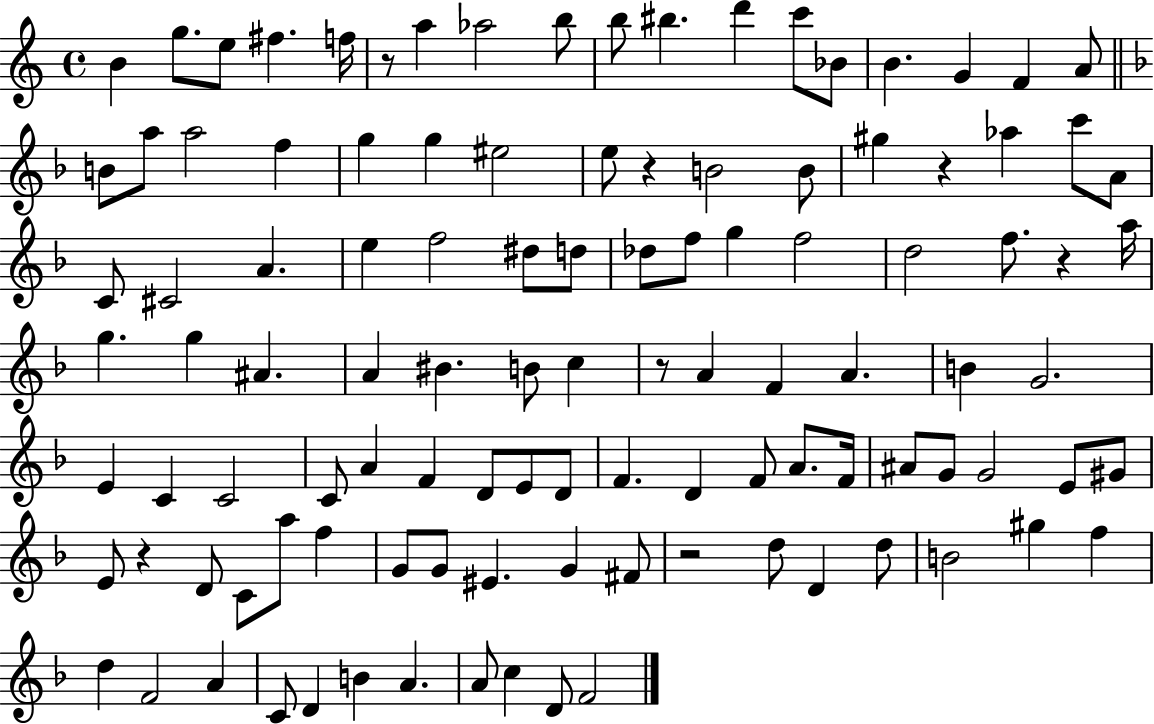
B4/q G5/e. E5/e F#5/q. F5/s R/e A5/q Ab5/h B5/e B5/e B#5/q. D6/q C6/e Bb4/e B4/q. G4/q F4/q A4/e B4/e A5/e A5/h F5/q G5/q G5/q E#5/h E5/e R/q B4/h B4/e G#5/q R/q Ab5/q C6/e A4/e C4/e C#4/h A4/q. E5/q F5/h D#5/e D5/e Db5/e F5/e G5/q F5/h D5/h F5/e. R/q A5/s G5/q. G5/q A#4/q. A4/q B#4/q. B4/e C5/q R/e A4/q F4/q A4/q. B4/q G4/h. E4/q C4/q C4/h C4/e A4/q F4/q D4/e E4/e D4/e F4/q. D4/q F4/e A4/e. F4/s A#4/e G4/e G4/h E4/e G#4/e E4/e R/q D4/e C4/e A5/e F5/q G4/e G4/e E#4/q. G4/q F#4/e R/h D5/e D4/q D5/e B4/h G#5/q F5/q D5/q F4/h A4/q C4/e D4/q B4/q A4/q. A4/e C5/q D4/e F4/h